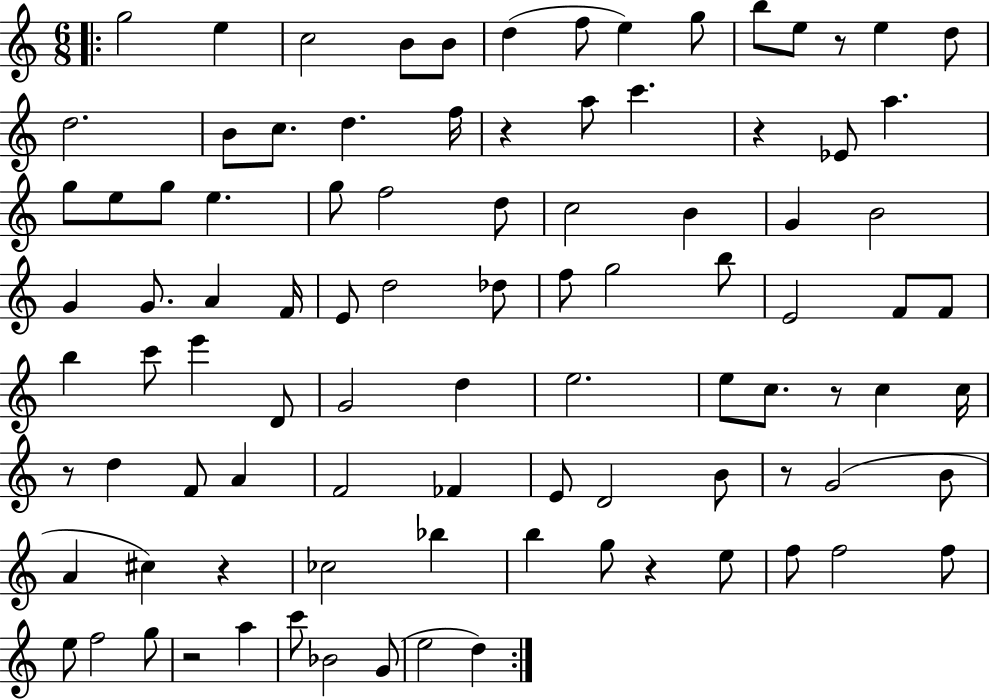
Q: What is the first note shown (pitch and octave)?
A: G5